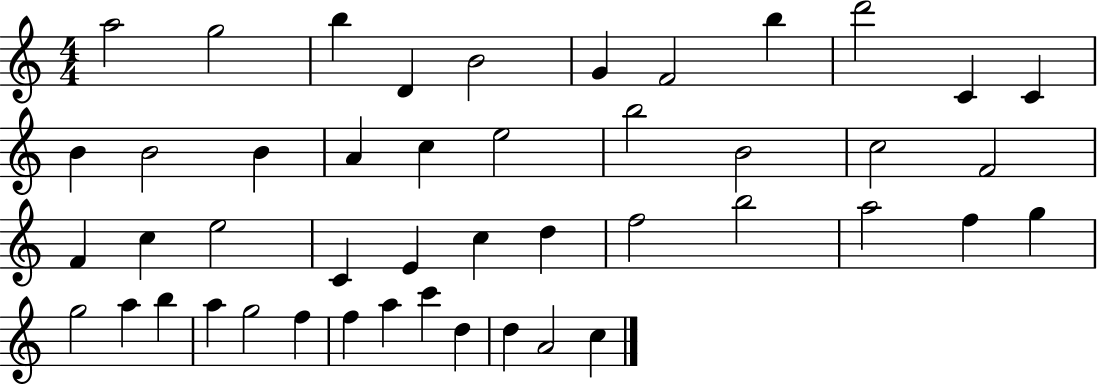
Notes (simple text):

A5/h G5/h B5/q D4/q B4/h G4/q F4/h B5/q D6/h C4/q C4/q B4/q B4/h B4/q A4/q C5/q E5/h B5/h B4/h C5/h F4/h F4/q C5/q E5/h C4/q E4/q C5/q D5/q F5/h B5/h A5/h F5/q G5/q G5/h A5/q B5/q A5/q G5/h F5/q F5/q A5/q C6/q D5/q D5/q A4/h C5/q